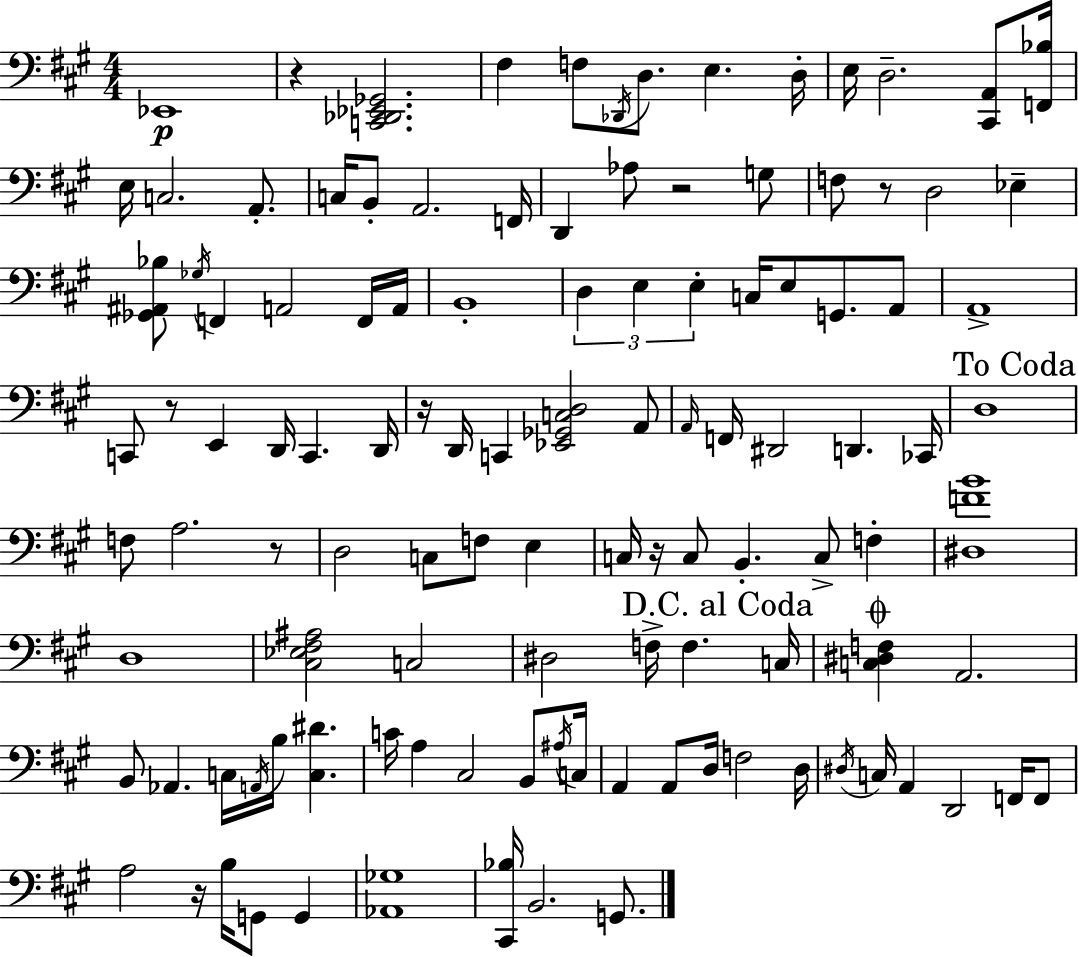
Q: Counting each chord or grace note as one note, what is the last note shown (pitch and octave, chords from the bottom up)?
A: G2